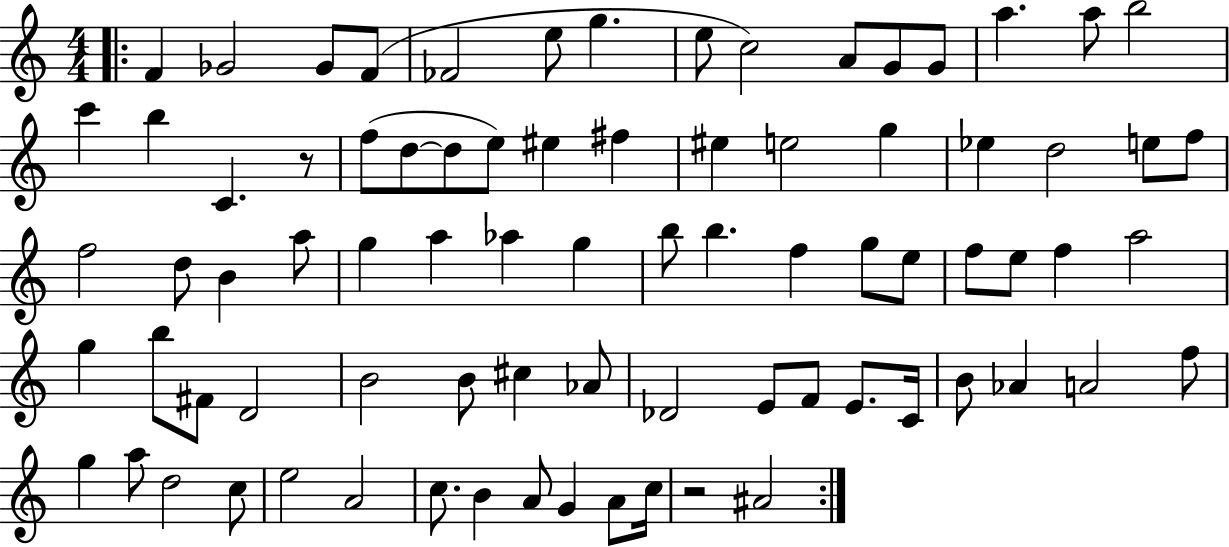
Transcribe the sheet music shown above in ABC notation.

X:1
T:
M:4/4
L:1/8
K:C
|: F2 _G4 _G (F | _F4 e g3 | e c4) A G G | a3 a b4 |
c'2 b2 C3 z | (f d- d e) ^e2 ^f2 | ^e2 =e4 g2 | _e2 d4 =e f |
f4 d B2 a | g2 a2 _a2 g2 | b b3 f2 g e | f e f2 a4 |
g2 b ^F D4 | B4 B ^c2 _A | _D4 E F E3/2 C/2 | B _A2 =A4 f |
g2 a d4 c | e4 A4 | c3/2 B2 A G2 A c/2 | z4 ^A4 :|